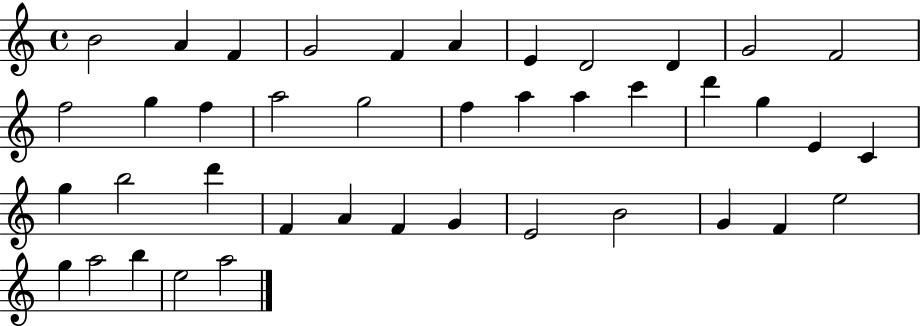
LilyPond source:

{
  \clef treble
  \time 4/4
  \defaultTimeSignature
  \key c \major
  b'2 a'4 f'4 | g'2 f'4 a'4 | e'4 d'2 d'4 | g'2 f'2 | \break f''2 g''4 f''4 | a''2 g''2 | f''4 a''4 a''4 c'''4 | d'''4 g''4 e'4 c'4 | \break g''4 b''2 d'''4 | f'4 a'4 f'4 g'4 | e'2 b'2 | g'4 f'4 e''2 | \break g''4 a''2 b''4 | e''2 a''2 | \bar "|."
}